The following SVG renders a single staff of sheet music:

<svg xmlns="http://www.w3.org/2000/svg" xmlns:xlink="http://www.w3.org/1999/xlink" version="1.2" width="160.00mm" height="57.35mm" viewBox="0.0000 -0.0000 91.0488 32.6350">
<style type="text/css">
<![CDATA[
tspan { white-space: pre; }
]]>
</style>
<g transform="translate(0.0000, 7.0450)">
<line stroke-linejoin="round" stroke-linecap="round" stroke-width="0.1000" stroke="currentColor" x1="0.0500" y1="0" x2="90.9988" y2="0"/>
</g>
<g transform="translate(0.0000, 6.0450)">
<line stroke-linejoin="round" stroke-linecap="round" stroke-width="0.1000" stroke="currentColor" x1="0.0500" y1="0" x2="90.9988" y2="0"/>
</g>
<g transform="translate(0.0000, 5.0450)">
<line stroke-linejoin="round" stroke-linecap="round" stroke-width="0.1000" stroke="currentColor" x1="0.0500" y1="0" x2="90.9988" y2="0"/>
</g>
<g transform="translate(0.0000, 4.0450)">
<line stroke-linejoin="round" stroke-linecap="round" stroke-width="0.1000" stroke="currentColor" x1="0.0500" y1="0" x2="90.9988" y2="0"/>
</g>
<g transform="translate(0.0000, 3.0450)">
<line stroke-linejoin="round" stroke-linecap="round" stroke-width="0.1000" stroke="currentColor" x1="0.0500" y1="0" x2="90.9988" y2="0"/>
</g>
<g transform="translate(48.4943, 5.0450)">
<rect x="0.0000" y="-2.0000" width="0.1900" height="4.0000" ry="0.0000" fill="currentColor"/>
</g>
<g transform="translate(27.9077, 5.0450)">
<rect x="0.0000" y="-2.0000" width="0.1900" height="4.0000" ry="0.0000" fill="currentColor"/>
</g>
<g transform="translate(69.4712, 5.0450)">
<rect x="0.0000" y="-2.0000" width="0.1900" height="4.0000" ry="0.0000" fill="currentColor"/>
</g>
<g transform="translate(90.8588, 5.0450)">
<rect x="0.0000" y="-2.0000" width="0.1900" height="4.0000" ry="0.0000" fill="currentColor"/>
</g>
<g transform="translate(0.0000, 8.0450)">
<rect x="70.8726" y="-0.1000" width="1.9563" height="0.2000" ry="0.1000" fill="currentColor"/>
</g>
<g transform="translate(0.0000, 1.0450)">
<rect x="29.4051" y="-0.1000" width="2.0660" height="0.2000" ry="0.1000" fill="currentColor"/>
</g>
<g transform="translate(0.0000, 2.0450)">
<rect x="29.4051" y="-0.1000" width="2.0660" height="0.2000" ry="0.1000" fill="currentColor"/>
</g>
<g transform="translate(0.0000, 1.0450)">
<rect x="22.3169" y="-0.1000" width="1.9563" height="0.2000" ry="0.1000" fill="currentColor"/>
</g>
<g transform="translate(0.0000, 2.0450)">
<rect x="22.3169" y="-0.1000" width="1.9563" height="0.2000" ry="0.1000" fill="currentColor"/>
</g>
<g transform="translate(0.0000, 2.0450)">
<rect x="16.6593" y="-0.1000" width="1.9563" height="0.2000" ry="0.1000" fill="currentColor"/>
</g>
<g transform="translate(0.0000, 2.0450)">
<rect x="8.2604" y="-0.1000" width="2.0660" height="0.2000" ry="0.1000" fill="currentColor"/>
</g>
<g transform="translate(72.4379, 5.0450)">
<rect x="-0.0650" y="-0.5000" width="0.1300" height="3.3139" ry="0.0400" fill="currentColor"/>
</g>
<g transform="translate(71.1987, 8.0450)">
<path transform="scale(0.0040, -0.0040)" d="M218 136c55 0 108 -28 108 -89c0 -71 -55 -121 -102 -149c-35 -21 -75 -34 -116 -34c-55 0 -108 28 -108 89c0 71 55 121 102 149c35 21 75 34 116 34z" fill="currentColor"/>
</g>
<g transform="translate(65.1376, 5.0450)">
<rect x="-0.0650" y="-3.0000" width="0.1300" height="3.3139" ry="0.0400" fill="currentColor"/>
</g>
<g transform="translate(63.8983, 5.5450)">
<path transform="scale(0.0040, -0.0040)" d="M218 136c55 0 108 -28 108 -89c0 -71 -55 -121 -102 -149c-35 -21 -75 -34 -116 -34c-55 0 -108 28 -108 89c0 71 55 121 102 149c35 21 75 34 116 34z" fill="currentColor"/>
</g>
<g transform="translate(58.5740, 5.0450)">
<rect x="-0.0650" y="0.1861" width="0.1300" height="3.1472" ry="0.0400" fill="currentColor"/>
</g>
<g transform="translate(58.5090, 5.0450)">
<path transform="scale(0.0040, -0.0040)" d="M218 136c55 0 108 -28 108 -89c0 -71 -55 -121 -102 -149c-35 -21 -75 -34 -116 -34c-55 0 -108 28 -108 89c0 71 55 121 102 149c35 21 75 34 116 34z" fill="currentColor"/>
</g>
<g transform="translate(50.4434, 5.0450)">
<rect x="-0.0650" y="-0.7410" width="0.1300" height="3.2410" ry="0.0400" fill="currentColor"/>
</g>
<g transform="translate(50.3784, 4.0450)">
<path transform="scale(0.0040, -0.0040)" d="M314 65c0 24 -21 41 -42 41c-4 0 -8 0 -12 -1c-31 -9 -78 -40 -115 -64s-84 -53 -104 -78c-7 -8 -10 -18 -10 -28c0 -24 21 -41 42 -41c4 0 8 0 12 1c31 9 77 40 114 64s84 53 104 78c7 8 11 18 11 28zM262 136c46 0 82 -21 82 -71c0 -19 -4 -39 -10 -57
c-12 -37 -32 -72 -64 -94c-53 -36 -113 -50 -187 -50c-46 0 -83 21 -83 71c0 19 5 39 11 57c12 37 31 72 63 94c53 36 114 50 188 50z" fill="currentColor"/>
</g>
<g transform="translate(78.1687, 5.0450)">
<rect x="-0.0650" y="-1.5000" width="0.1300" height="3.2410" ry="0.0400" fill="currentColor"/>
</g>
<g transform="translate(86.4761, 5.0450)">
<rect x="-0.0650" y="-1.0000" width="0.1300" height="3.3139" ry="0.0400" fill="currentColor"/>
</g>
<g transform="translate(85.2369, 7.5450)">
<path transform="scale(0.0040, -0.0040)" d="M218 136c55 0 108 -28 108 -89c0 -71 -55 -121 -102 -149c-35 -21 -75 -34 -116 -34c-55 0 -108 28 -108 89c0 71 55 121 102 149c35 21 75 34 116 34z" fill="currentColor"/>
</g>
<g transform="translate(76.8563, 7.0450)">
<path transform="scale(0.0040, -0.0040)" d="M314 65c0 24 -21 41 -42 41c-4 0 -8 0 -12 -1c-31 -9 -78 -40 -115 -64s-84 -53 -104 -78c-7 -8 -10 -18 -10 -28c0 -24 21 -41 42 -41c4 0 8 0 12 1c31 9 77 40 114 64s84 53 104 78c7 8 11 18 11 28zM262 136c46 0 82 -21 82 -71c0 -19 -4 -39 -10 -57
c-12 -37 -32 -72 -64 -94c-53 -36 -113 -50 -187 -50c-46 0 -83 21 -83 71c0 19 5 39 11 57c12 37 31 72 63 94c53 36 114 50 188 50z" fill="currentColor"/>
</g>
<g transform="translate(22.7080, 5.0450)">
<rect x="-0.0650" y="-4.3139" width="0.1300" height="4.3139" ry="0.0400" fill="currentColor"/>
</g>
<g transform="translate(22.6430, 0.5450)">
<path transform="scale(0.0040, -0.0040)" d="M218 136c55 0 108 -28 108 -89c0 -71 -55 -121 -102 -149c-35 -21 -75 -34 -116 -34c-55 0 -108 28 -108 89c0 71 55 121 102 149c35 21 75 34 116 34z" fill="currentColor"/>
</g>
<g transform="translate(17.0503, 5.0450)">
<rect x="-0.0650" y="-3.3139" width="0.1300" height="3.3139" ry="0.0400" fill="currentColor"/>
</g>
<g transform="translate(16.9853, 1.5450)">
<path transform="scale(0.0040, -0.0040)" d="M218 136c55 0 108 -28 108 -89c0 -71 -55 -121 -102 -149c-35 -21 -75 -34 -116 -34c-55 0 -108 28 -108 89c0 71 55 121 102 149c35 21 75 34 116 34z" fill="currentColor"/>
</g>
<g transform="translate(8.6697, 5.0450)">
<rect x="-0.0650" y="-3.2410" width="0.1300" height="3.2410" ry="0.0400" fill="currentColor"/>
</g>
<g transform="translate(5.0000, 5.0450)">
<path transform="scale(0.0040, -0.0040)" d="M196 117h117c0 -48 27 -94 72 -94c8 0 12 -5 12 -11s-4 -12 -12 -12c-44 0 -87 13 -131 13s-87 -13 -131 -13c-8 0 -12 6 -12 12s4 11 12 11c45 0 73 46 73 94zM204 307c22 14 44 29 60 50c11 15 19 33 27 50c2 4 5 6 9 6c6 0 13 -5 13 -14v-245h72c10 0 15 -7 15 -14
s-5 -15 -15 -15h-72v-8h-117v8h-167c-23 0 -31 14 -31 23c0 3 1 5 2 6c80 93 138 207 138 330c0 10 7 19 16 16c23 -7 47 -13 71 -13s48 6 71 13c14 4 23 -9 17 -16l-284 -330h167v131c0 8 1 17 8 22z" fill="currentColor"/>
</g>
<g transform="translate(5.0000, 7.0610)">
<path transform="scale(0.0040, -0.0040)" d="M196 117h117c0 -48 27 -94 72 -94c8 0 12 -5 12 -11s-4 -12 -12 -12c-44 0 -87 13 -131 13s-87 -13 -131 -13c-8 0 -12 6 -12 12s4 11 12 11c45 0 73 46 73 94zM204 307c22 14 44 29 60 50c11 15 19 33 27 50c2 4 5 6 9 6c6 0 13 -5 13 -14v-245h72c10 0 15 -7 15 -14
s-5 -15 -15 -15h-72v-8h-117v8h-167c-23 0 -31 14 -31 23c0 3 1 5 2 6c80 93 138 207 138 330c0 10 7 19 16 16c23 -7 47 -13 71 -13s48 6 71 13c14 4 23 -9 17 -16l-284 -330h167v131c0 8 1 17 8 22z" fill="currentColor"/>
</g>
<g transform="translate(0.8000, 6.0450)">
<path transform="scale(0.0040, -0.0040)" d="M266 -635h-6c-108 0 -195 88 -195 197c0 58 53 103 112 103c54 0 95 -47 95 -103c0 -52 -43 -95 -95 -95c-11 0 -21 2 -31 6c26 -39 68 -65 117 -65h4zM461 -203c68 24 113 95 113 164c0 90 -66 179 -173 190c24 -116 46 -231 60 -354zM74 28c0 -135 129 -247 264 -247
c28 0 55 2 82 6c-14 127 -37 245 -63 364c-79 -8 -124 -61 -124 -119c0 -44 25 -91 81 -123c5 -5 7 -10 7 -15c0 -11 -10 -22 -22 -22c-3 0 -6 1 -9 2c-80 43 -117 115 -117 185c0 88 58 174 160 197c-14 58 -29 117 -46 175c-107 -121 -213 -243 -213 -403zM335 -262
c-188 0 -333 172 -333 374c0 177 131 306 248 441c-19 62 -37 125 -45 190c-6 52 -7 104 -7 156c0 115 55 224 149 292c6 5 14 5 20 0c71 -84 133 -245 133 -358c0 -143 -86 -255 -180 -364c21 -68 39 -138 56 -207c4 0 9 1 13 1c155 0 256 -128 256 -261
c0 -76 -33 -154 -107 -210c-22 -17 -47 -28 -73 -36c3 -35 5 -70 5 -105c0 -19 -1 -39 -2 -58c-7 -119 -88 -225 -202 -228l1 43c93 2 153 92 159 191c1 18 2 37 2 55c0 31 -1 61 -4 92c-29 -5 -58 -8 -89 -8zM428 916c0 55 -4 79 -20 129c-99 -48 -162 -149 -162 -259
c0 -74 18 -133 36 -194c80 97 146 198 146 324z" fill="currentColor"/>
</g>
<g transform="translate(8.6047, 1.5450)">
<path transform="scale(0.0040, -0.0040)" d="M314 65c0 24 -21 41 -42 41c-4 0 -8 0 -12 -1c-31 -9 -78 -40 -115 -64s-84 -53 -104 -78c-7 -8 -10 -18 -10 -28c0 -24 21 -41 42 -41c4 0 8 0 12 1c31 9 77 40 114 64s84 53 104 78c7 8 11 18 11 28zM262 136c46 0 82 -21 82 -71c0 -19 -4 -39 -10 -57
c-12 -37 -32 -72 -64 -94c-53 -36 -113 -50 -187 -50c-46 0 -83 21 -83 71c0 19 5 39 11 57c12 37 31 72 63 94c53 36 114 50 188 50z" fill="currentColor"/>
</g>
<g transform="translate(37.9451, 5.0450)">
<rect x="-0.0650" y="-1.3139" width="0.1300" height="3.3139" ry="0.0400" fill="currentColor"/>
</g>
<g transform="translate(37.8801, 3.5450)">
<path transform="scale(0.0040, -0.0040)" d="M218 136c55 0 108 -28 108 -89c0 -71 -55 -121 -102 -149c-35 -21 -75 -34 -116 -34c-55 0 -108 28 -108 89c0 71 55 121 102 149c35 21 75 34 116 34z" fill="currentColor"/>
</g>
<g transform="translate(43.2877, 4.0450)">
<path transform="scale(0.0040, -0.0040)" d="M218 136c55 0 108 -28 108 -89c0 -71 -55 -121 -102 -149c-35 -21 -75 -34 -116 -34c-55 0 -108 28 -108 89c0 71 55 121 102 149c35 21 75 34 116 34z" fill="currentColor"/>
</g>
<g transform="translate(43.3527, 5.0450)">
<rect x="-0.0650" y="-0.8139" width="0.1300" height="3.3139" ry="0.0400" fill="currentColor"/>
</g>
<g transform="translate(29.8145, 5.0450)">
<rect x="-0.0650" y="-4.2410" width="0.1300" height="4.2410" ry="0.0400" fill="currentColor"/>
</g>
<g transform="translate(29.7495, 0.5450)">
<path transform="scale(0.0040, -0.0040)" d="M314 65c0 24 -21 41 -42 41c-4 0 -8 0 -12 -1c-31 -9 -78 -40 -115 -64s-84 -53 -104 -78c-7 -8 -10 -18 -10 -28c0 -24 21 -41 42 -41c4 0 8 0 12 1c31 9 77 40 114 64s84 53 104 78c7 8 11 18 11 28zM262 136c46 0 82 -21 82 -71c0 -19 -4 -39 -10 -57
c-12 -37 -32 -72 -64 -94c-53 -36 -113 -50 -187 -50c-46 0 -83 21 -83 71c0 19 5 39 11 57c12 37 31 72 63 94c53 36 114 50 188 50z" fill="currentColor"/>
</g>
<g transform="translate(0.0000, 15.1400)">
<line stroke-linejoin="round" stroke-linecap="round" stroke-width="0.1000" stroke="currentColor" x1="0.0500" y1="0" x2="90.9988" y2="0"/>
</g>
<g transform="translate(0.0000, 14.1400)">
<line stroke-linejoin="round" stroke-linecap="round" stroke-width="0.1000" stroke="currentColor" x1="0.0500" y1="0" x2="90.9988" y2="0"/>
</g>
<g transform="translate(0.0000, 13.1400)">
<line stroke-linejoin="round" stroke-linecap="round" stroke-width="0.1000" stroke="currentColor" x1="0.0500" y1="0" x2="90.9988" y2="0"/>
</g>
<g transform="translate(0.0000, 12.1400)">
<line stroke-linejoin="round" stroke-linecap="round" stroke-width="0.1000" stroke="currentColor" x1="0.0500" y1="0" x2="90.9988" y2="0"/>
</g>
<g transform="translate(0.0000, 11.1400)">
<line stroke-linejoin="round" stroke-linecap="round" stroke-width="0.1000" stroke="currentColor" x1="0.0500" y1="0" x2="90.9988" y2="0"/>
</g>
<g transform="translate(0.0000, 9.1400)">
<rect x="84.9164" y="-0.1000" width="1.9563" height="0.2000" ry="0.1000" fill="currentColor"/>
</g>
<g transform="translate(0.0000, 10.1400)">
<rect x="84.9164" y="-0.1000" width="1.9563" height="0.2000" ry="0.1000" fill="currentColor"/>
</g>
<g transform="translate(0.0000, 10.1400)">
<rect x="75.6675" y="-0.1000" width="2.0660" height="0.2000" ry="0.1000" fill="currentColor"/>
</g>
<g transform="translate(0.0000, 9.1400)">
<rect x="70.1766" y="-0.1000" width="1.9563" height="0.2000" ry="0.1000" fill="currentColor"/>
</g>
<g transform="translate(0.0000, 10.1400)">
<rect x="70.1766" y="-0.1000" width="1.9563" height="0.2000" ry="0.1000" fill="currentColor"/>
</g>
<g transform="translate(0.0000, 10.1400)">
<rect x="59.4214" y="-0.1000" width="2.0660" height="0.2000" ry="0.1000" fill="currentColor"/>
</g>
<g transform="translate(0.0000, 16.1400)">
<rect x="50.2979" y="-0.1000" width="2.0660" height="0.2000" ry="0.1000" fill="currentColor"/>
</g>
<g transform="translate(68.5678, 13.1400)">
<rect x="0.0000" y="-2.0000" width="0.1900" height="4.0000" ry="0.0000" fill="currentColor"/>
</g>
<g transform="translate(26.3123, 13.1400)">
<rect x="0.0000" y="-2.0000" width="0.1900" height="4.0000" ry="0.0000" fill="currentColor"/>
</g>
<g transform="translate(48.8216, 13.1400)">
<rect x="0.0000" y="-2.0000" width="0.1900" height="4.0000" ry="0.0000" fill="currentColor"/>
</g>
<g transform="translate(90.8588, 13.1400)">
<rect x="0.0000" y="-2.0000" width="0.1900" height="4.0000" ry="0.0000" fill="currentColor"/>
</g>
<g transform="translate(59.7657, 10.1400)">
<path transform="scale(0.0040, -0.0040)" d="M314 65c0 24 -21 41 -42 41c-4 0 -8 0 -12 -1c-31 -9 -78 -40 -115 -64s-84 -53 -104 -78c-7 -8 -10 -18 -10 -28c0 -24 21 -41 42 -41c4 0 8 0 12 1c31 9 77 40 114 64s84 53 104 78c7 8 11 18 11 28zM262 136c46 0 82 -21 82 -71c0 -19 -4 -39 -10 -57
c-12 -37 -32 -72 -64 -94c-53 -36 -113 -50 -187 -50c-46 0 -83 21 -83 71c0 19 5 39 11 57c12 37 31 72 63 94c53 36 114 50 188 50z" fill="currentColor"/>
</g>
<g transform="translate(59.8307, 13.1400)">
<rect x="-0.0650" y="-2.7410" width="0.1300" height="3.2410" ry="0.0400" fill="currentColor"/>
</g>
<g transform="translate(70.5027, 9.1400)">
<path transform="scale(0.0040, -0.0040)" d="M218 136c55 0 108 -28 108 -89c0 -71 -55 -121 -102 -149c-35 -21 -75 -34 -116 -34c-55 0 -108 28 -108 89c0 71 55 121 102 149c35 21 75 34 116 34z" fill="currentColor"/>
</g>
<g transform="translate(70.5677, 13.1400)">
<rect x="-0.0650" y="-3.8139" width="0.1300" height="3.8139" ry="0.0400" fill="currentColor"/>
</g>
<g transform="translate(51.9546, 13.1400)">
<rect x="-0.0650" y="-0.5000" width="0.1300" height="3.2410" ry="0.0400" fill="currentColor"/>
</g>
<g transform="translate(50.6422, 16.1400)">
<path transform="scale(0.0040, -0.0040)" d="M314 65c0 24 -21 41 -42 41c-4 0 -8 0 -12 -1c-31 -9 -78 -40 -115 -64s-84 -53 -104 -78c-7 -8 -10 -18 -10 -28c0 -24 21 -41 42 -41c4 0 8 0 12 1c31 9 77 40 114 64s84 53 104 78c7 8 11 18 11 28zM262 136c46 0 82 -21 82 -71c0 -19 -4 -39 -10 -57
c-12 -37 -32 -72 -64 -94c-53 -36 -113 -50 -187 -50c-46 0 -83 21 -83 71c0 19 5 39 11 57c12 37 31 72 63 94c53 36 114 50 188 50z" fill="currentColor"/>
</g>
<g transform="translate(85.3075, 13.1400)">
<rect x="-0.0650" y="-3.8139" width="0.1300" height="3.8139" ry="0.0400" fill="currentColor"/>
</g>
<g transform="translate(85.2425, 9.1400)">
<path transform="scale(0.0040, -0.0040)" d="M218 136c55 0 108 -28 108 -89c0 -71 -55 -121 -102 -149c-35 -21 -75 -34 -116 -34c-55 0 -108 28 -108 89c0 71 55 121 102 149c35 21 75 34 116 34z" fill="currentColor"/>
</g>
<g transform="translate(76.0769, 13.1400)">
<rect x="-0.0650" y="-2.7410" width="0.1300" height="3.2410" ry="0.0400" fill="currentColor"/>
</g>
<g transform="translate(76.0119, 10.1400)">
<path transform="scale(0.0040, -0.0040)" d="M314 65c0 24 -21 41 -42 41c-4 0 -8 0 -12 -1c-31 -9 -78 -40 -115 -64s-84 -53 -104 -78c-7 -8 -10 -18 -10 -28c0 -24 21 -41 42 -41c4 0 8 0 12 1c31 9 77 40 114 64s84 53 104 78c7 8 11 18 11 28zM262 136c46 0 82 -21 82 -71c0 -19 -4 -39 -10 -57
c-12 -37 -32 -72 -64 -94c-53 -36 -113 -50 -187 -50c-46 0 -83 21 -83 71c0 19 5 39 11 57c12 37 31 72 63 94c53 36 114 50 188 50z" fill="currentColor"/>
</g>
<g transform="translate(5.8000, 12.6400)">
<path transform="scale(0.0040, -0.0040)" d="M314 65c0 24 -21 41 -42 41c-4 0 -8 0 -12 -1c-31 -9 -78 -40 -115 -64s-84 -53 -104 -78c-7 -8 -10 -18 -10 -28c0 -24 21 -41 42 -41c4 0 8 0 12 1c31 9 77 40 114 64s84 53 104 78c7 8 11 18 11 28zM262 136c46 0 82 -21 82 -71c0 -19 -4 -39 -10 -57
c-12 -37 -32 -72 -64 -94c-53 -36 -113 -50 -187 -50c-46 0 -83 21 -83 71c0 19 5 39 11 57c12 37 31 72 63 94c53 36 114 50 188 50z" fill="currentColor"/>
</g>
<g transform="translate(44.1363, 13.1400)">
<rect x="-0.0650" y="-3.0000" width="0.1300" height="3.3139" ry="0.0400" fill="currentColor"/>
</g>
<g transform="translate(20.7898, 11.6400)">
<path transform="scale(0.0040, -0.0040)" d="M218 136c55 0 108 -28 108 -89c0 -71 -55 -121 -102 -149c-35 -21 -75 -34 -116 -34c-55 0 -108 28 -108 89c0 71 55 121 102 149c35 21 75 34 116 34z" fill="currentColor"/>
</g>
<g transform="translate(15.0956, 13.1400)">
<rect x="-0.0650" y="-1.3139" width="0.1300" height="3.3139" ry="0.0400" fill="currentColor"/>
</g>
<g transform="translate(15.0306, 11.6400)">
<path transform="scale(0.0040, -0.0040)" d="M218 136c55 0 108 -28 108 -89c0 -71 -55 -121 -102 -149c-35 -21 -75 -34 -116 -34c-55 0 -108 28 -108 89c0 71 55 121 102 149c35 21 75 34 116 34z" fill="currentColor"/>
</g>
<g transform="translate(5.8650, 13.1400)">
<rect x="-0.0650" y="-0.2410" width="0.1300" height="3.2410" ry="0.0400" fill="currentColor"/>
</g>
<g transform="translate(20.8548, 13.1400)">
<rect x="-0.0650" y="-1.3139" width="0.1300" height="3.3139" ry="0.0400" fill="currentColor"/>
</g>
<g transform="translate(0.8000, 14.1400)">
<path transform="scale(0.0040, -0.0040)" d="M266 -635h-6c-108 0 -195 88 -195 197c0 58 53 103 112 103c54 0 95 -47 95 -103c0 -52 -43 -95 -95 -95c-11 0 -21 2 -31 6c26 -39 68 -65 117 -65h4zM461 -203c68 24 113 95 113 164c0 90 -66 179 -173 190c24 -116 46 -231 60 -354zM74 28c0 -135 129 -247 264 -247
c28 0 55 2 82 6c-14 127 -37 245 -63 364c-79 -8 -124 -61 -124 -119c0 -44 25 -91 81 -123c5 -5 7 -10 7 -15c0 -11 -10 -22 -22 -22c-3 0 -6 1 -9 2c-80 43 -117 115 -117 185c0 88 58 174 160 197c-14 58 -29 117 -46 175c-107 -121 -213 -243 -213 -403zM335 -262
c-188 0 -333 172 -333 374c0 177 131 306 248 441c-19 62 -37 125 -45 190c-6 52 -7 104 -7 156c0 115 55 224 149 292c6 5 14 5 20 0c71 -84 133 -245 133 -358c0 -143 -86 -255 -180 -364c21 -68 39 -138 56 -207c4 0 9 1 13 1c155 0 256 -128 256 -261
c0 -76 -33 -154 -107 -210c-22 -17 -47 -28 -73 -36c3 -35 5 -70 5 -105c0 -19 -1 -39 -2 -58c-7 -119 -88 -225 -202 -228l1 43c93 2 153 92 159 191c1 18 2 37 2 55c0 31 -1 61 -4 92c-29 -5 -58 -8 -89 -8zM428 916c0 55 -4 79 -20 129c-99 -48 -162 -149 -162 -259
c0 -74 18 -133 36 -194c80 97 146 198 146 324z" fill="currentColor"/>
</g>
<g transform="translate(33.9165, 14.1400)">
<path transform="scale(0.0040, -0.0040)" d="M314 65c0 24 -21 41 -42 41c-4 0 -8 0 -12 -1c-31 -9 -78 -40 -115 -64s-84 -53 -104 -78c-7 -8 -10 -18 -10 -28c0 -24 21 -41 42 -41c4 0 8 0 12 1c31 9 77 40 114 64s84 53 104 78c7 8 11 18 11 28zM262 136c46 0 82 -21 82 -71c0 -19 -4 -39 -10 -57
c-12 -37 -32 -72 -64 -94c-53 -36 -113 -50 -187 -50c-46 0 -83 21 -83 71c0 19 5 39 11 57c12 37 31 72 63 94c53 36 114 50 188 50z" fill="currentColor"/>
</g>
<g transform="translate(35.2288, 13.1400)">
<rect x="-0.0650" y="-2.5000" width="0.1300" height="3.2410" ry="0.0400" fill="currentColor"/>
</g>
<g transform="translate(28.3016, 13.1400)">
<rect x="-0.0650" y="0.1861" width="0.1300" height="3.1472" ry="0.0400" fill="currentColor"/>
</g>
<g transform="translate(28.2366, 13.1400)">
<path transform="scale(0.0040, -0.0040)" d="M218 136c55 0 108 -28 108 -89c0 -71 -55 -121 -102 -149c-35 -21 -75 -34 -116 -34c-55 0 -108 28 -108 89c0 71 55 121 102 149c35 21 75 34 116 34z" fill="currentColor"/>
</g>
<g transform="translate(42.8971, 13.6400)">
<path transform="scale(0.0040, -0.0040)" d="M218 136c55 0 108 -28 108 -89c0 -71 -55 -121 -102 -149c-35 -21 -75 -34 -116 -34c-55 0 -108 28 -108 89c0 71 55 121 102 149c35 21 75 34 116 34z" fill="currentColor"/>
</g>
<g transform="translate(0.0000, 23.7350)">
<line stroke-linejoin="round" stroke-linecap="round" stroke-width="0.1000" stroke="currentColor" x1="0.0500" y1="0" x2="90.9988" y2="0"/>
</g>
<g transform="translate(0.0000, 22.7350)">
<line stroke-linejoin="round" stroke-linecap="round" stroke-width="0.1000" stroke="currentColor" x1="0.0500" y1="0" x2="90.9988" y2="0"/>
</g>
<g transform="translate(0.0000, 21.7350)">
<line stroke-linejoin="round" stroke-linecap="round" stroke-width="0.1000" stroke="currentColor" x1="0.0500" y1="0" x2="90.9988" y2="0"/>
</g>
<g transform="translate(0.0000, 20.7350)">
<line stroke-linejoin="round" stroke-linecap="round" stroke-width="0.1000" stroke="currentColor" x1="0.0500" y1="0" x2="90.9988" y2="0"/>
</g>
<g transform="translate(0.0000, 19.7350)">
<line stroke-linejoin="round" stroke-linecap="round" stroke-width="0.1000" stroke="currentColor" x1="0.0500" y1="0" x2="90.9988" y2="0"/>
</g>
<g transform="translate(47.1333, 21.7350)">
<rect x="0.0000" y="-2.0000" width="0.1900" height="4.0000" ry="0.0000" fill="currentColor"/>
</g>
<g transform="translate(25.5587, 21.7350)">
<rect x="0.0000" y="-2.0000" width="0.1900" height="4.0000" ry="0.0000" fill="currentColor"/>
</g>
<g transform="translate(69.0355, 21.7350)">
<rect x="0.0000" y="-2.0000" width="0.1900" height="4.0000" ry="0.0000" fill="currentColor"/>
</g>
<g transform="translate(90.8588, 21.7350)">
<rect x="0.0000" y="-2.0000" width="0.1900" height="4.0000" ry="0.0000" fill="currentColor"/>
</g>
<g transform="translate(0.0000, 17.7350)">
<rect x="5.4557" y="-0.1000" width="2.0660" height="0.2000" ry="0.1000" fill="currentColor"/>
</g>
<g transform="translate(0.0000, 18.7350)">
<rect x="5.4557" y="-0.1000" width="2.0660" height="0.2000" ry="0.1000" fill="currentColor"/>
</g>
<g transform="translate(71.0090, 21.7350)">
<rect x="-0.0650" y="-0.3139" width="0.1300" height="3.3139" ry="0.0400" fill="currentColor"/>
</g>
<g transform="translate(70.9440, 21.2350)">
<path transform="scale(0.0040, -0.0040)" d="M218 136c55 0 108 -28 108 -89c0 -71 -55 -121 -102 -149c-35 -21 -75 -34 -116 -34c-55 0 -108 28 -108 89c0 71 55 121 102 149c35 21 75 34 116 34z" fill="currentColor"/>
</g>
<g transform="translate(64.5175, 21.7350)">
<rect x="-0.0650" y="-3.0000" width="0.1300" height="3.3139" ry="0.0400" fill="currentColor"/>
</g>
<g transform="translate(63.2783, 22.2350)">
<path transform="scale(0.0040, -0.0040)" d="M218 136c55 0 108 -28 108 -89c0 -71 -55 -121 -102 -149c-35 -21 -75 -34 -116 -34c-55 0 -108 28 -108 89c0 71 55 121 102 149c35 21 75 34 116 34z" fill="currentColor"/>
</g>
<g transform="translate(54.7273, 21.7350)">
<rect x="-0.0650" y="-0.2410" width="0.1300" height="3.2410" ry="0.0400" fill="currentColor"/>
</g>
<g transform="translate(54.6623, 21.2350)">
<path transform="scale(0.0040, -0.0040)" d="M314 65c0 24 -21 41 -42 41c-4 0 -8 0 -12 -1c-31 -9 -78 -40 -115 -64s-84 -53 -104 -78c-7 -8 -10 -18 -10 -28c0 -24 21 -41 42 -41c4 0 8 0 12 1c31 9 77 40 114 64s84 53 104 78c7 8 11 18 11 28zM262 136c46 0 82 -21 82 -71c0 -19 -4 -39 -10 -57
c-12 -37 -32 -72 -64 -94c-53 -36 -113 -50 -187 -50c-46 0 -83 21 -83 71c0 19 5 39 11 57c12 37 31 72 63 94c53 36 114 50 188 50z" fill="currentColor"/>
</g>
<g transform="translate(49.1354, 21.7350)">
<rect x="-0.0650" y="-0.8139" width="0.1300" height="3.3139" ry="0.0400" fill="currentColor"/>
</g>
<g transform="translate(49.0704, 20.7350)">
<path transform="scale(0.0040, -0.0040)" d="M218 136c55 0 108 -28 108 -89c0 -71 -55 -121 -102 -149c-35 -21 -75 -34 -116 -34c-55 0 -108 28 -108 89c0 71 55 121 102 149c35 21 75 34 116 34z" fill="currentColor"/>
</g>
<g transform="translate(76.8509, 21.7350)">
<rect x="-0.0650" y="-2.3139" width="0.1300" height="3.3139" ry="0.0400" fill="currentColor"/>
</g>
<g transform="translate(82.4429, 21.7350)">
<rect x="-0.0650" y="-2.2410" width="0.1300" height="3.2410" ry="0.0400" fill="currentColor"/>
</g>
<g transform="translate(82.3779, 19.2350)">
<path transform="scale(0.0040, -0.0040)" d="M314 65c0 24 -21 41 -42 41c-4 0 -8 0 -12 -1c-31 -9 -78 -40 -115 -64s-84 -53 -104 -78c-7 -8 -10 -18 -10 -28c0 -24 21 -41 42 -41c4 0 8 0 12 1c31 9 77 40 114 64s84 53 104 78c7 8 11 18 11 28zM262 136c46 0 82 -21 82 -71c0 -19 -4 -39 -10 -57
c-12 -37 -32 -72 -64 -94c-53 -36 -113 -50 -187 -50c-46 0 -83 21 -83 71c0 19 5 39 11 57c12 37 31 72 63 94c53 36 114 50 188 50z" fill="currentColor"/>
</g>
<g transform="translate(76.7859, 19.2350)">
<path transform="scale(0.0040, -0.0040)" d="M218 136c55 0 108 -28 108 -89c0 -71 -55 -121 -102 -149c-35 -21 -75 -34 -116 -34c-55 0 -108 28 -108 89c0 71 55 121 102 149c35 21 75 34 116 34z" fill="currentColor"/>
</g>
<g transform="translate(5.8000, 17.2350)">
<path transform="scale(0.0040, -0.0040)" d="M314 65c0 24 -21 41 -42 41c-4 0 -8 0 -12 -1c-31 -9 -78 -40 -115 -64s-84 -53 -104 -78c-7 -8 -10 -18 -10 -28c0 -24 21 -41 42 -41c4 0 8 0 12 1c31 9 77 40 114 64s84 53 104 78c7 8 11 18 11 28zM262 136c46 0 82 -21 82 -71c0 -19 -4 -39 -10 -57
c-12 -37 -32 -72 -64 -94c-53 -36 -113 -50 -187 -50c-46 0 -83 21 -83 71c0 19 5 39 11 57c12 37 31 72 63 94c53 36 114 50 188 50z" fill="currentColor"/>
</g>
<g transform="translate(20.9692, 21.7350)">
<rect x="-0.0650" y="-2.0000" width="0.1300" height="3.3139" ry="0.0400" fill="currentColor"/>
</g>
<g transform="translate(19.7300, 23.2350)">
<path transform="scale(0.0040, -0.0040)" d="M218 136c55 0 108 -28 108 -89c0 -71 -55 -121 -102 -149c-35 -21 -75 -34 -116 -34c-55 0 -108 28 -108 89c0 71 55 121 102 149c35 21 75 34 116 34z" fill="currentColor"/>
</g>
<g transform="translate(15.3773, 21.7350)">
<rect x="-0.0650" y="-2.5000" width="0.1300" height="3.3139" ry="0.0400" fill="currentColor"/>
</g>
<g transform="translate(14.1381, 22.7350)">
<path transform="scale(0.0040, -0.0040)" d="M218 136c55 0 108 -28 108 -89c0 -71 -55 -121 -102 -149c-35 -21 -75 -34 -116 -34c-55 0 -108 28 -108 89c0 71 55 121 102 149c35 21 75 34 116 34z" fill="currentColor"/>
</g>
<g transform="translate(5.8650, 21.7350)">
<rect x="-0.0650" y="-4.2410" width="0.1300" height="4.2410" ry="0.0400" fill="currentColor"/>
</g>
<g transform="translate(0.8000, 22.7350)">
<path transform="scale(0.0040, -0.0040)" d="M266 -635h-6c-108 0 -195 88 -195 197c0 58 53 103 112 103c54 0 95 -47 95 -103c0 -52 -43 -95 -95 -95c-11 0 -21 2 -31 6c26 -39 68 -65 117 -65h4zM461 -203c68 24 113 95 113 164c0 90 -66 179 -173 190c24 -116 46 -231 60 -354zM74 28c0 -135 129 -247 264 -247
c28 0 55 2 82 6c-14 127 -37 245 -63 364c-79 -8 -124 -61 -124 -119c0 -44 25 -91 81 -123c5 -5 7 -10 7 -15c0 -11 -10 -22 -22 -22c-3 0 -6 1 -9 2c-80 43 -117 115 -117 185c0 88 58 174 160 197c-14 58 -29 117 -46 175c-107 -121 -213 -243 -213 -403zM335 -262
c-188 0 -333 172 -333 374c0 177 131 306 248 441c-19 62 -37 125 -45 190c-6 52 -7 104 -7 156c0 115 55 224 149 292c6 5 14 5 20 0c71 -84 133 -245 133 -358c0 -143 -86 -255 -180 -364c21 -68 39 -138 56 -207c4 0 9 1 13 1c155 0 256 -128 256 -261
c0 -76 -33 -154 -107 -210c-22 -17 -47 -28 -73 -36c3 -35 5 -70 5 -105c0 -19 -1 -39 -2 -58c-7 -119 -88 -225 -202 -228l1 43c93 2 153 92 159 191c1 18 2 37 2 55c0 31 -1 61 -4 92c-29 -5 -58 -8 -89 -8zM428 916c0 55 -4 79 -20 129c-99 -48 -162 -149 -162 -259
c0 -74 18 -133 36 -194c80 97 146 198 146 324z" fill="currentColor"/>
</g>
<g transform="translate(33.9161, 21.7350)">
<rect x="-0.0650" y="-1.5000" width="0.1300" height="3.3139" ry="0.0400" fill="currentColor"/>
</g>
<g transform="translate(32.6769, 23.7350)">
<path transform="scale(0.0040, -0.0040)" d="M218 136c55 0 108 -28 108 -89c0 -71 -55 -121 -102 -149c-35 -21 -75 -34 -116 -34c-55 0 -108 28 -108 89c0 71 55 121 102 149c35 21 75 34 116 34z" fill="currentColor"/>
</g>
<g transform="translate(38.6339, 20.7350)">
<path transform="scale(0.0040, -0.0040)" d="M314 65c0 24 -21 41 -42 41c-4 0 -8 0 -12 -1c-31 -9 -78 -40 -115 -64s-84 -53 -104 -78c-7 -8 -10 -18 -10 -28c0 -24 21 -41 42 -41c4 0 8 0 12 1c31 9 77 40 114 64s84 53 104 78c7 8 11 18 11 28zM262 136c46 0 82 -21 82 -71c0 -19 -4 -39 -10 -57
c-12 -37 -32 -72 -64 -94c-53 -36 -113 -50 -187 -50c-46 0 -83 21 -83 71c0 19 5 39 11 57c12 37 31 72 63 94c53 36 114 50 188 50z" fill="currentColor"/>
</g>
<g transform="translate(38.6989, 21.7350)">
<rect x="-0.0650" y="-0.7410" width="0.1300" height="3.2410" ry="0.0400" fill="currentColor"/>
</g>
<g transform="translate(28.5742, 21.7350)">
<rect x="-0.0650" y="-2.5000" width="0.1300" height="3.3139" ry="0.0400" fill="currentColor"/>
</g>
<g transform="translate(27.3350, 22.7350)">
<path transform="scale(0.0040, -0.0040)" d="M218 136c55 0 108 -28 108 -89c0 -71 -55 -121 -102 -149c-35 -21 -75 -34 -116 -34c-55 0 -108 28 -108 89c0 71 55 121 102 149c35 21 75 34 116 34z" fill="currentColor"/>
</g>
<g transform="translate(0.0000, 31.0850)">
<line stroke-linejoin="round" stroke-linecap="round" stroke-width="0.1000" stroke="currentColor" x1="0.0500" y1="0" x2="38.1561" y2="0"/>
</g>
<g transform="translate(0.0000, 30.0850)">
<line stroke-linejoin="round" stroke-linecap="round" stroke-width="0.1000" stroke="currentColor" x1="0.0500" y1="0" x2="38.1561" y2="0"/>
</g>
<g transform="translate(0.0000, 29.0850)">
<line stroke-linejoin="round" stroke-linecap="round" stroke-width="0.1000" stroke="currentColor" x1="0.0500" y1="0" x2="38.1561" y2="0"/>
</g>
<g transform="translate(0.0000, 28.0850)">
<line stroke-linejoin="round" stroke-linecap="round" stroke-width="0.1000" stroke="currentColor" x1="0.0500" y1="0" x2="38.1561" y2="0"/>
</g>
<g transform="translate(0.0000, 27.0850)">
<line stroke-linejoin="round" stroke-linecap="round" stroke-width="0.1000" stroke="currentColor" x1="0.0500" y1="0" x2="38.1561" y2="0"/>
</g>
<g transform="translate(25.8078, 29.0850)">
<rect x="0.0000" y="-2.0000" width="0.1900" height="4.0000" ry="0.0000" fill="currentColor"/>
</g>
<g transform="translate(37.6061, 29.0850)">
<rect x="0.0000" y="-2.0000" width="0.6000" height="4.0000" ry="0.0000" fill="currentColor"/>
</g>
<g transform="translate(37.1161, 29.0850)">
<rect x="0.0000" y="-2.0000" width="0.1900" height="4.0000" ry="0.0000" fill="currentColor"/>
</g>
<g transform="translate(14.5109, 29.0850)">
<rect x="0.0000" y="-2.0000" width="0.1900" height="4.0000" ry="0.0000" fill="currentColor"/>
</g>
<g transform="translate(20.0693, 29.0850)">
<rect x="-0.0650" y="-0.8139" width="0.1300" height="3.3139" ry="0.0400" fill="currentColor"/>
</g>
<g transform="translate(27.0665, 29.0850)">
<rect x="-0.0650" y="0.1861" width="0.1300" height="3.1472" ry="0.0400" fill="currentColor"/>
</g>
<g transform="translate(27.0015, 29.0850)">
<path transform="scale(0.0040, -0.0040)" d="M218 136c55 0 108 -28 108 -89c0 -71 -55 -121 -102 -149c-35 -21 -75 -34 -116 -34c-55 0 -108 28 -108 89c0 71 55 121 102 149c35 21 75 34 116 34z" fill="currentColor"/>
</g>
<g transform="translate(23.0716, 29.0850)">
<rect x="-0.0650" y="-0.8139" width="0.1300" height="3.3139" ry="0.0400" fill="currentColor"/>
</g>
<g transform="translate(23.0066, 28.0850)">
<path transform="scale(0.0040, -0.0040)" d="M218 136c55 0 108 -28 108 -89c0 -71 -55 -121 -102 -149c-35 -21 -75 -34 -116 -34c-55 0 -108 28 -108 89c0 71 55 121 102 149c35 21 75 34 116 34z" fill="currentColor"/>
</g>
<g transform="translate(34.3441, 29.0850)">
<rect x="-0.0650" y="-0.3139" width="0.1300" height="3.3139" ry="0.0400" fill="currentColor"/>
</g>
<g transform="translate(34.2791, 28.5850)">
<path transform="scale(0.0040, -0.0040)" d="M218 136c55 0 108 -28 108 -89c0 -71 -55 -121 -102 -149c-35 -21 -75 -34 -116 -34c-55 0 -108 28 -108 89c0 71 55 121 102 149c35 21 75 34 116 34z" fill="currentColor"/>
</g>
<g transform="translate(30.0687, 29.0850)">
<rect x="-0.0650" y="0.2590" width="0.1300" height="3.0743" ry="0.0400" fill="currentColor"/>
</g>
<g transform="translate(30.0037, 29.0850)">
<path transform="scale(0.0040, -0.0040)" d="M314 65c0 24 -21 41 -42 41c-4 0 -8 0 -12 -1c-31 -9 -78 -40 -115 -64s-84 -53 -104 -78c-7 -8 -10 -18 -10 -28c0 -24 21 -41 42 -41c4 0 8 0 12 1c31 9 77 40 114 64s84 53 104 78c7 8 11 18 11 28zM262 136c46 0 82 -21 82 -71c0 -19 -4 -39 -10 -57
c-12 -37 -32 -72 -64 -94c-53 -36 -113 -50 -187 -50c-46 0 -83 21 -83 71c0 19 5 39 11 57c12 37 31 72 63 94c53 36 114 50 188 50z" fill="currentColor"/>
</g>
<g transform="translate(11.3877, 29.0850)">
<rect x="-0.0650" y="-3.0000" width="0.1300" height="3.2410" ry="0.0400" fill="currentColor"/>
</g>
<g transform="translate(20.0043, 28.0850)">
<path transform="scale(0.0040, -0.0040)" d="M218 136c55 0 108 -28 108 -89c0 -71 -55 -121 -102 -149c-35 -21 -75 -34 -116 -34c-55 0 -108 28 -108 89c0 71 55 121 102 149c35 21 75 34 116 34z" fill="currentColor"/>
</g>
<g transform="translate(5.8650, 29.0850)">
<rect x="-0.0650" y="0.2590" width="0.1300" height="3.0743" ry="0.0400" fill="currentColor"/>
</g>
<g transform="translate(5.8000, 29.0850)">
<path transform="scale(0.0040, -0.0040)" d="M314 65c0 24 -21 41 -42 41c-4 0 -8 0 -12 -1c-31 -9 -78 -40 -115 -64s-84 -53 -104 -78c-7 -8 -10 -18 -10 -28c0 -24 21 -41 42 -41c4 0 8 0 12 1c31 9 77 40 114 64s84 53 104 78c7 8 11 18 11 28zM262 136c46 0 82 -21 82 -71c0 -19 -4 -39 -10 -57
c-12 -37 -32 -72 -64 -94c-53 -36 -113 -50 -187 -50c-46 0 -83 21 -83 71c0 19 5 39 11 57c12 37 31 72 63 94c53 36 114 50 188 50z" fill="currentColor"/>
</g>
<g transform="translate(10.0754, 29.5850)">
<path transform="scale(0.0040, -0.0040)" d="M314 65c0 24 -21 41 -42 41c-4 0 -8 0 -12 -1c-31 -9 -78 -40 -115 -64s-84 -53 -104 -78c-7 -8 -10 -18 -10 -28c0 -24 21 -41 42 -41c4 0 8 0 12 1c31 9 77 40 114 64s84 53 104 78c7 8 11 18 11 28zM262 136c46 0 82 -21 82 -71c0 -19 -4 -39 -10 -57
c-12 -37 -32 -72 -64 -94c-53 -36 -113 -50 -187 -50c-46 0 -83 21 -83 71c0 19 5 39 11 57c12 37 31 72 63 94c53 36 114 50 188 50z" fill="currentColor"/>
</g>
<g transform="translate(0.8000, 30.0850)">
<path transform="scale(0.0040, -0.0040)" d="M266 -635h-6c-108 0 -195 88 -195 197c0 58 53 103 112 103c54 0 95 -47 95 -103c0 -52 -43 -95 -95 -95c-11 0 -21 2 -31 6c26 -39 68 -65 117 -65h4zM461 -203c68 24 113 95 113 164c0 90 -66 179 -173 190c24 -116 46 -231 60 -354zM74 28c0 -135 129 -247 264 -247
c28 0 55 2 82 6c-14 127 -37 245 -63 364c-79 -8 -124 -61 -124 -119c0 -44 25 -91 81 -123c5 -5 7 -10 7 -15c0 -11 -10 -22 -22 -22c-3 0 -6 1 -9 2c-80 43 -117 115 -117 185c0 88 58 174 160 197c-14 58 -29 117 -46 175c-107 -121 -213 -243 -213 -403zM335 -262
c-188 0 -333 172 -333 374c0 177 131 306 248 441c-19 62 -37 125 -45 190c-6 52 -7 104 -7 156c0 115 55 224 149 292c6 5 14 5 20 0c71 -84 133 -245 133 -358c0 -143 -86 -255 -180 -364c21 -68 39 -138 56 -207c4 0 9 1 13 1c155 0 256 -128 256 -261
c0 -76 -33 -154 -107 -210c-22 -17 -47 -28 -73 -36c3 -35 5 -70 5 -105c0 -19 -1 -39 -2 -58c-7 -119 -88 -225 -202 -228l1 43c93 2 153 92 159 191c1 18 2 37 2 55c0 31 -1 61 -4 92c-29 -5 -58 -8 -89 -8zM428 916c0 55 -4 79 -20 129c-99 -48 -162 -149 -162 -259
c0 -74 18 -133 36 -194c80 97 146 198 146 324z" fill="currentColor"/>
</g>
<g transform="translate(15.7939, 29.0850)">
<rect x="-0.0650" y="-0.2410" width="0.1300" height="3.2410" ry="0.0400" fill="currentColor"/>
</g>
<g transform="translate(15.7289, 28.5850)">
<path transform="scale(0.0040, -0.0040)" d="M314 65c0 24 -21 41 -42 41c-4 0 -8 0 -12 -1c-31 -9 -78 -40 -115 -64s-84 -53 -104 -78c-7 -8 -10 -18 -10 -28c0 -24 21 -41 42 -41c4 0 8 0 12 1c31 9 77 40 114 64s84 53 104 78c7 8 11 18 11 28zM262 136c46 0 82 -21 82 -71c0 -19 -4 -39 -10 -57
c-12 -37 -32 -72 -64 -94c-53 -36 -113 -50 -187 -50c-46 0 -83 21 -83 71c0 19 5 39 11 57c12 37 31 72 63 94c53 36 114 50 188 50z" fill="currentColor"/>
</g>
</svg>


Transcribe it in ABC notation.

X:1
T:
M:4/4
L:1/8
K:C
b4 b2 d'2 | d'4 e2 d2 | d4 B2 A2 | C2 E4 D2 |
c4 e2 e2 | B2 G4 A2 | C4 a4 | c'2 a4 c'2 |
d'4 G2 F2 | G2 E2 d4 | d2 c4 A2 | c2 g2 g4 |
B4 A4 | c4 d2 d2 | B2 B4 c2 |]